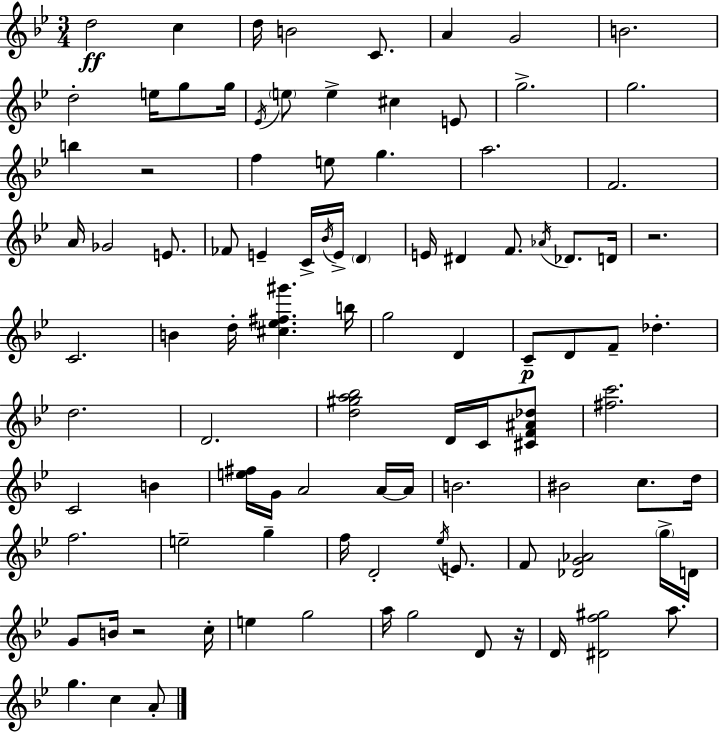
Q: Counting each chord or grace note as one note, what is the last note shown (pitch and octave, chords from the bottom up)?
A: A4